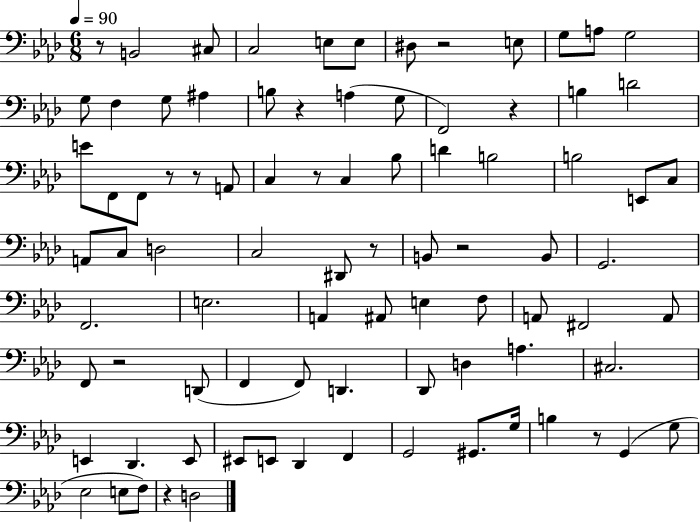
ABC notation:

X:1
T:
M:6/8
L:1/8
Q:1/4=90
K:Ab clef=bass
z =B,,4 ^C, | C,4 =E, =E, | ^D, z4 =E, | G, =A, G,4 |
G, F,2 G, ^A,2 | =B, z2 (=A,2 G, | F,,4) z2 | =B,2 =D4 |
=E F,, F,, z z =A,, | C,2 z C,2 B, | =D2 =B,4 | =B,4 =E,, C, |
=A,, C, =D,4 | C,4 ^D,, z | =B,, z4 =B,, | G,,6 |
F,,6 | =E,6 | =A,,2 ^A,, =E,2 F, | =A,, ^F,,4 =A,, |
F,, z4 (=D,, | F,,2 F,,) =D,,3 | D,, =D,2 =A,3 | ^C,6 |
=E,,2 D,,3 =E,, | ^E,, =E,, D,,2 F,,2 | G,,4 ^G,,3/2 =G,/2 | =B,2 z (G,,2 G, |
E,4 =E, F,) | z2 =D,4 |]